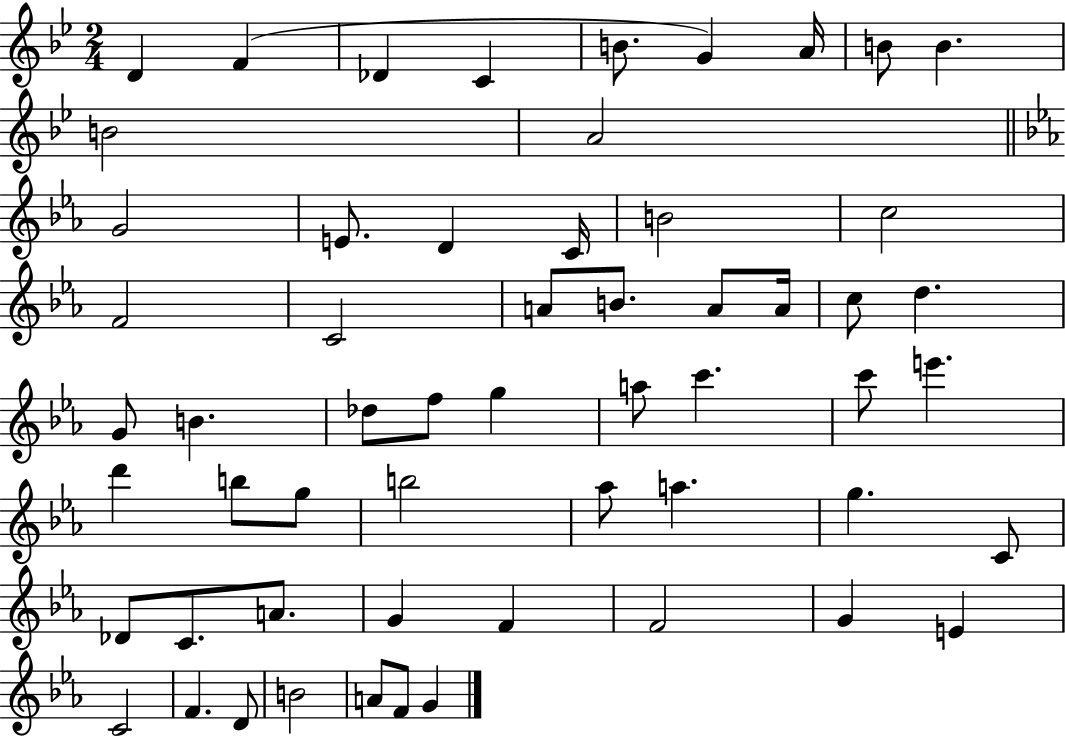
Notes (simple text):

D4/q F4/q Db4/q C4/q B4/e. G4/q A4/s B4/e B4/q. B4/h A4/h G4/h E4/e. D4/q C4/s B4/h C5/h F4/h C4/h A4/e B4/e. A4/e A4/s C5/e D5/q. G4/e B4/q. Db5/e F5/e G5/q A5/e C6/q. C6/e E6/q. D6/q B5/e G5/e B5/h Ab5/e A5/q. G5/q. C4/e Db4/e C4/e. A4/e. G4/q F4/q F4/h G4/q E4/q C4/h F4/q. D4/e B4/h A4/e F4/e G4/q